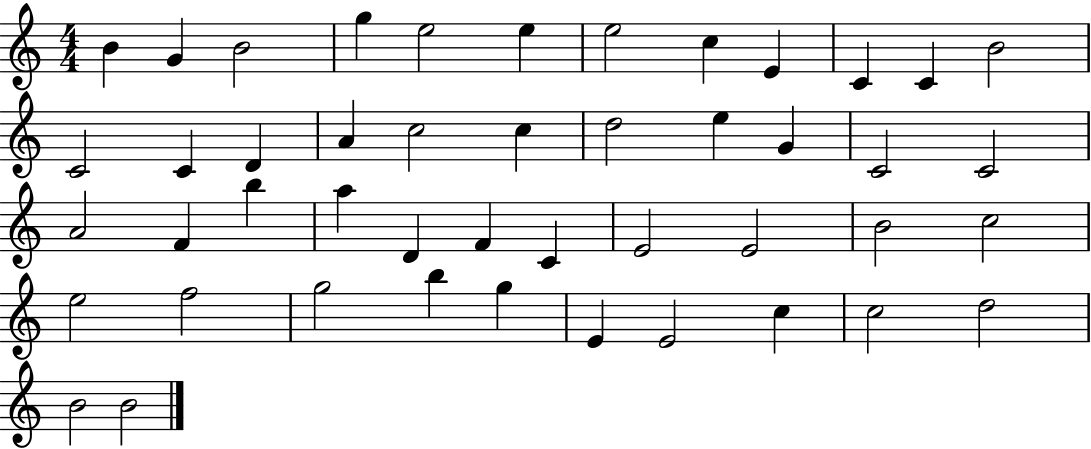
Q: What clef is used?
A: treble